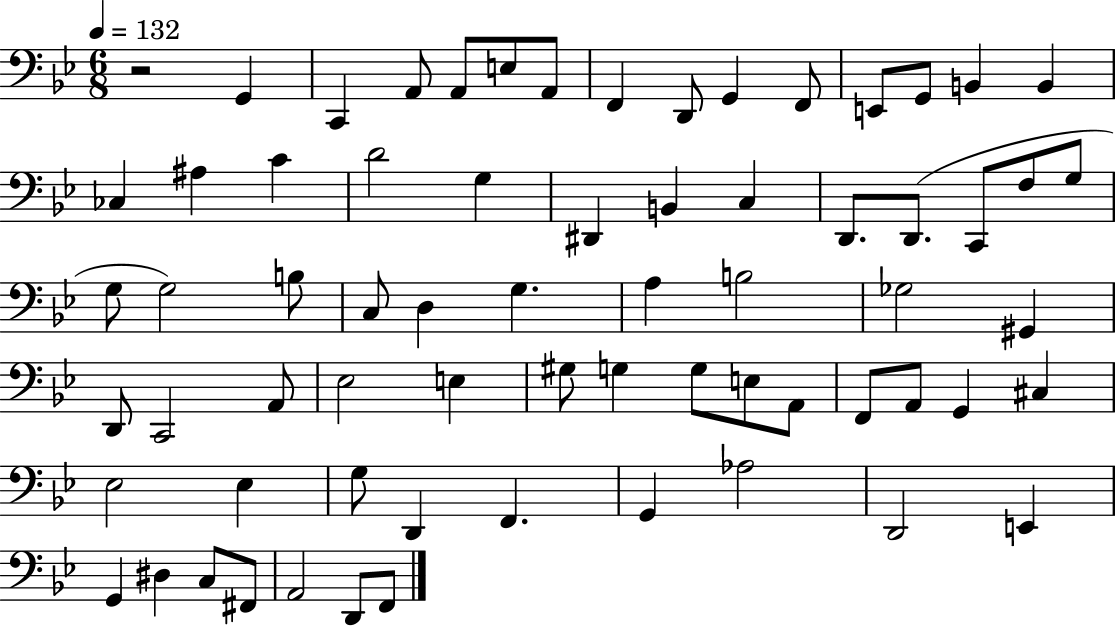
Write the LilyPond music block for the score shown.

{
  \clef bass
  \numericTimeSignature
  \time 6/8
  \key bes \major
  \tempo 4 = 132
  r2 g,4 | c,4 a,8 a,8 e8 a,8 | f,4 d,8 g,4 f,8 | e,8 g,8 b,4 b,4 | \break ces4 ais4 c'4 | d'2 g4 | dis,4 b,4 c4 | d,8. d,8.( c,8 f8 g8 | \break g8 g2) b8 | c8 d4 g4. | a4 b2 | ges2 gis,4 | \break d,8 c,2 a,8 | ees2 e4 | gis8 g4 g8 e8 a,8 | f,8 a,8 g,4 cis4 | \break ees2 ees4 | g8 d,4 f,4. | g,4 aes2 | d,2 e,4 | \break g,4 dis4 c8 fis,8 | a,2 d,8 f,8 | \bar "|."
}